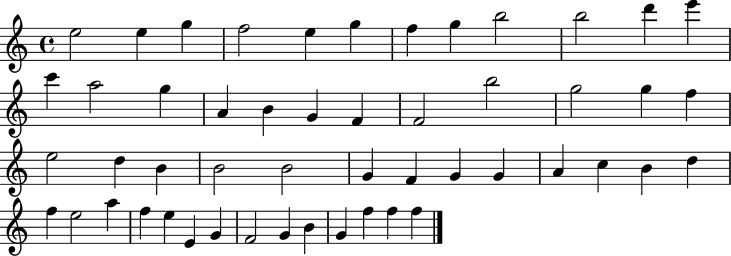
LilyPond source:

{
  \clef treble
  \time 4/4
  \defaultTimeSignature
  \key c \major
  e''2 e''4 g''4 | f''2 e''4 g''4 | f''4 g''4 b''2 | b''2 d'''4 e'''4 | \break c'''4 a''2 g''4 | a'4 b'4 g'4 f'4 | f'2 b''2 | g''2 g''4 f''4 | \break e''2 d''4 b'4 | b'2 b'2 | g'4 f'4 g'4 g'4 | a'4 c''4 b'4 d''4 | \break f''4 e''2 a''4 | f''4 e''4 e'4 g'4 | f'2 g'4 b'4 | g'4 f''4 f''4 f''4 | \break \bar "|."
}